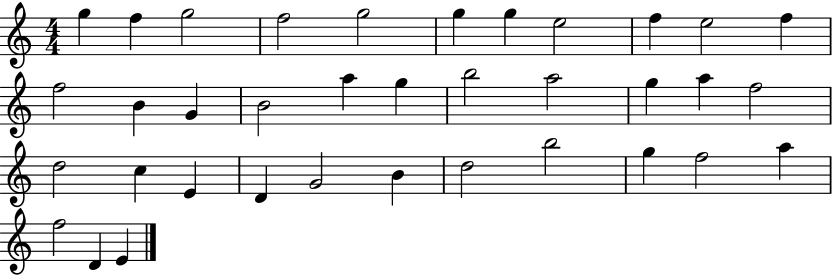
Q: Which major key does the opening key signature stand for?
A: C major